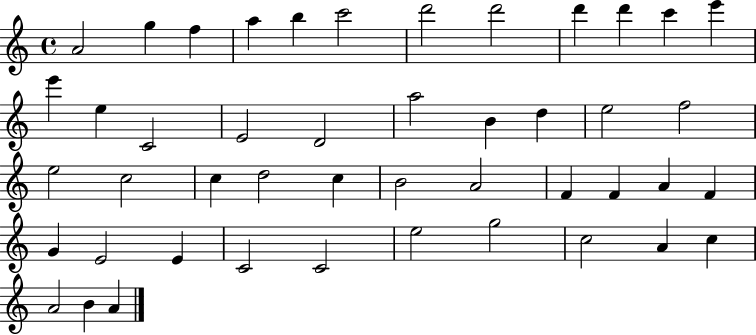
A4/h G5/q F5/q A5/q B5/q C6/h D6/h D6/h D6/q D6/q C6/q E6/q E6/q E5/q C4/h E4/h D4/h A5/h B4/q D5/q E5/h F5/h E5/h C5/h C5/q D5/h C5/q B4/h A4/h F4/q F4/q A4/q F4/q G4/q E4/h E4/q C4/h C4/h E5/h G5/h C5/h A4/q C5/q A4/h B4/q A4/q